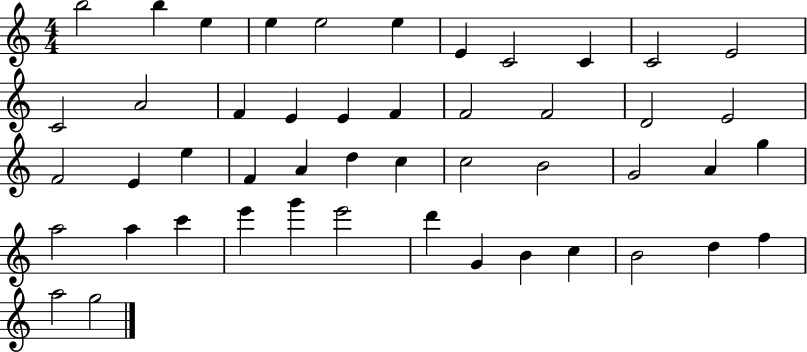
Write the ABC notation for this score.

X:1
T:
M:4/4
L:1/8
K:C
b4 b2 e2 | e2 e4 e2 | E2 C4 C2 | C4 E4 |
C4 A4 | F2 E2 E2 F2 | F4 F4 | D4 E4 |
F4 E2 e2 | F2 A2 d2 c2 | c4 B4 | G4 A2 g2 |
a4 a2 c'2 | e'2 g'2 e'4 | d'2 G2 B2 c2 | B4 d2 f2 |
a4 g4 |]